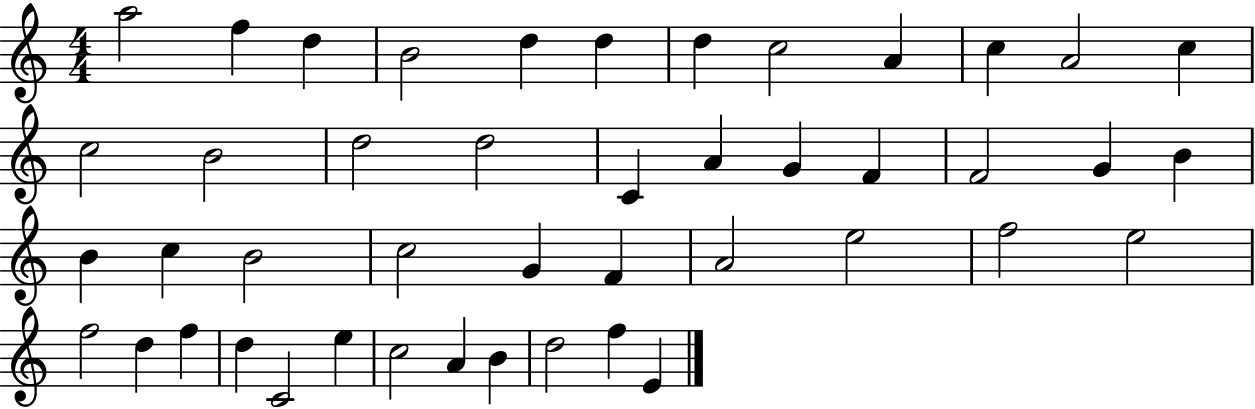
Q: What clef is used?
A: treble